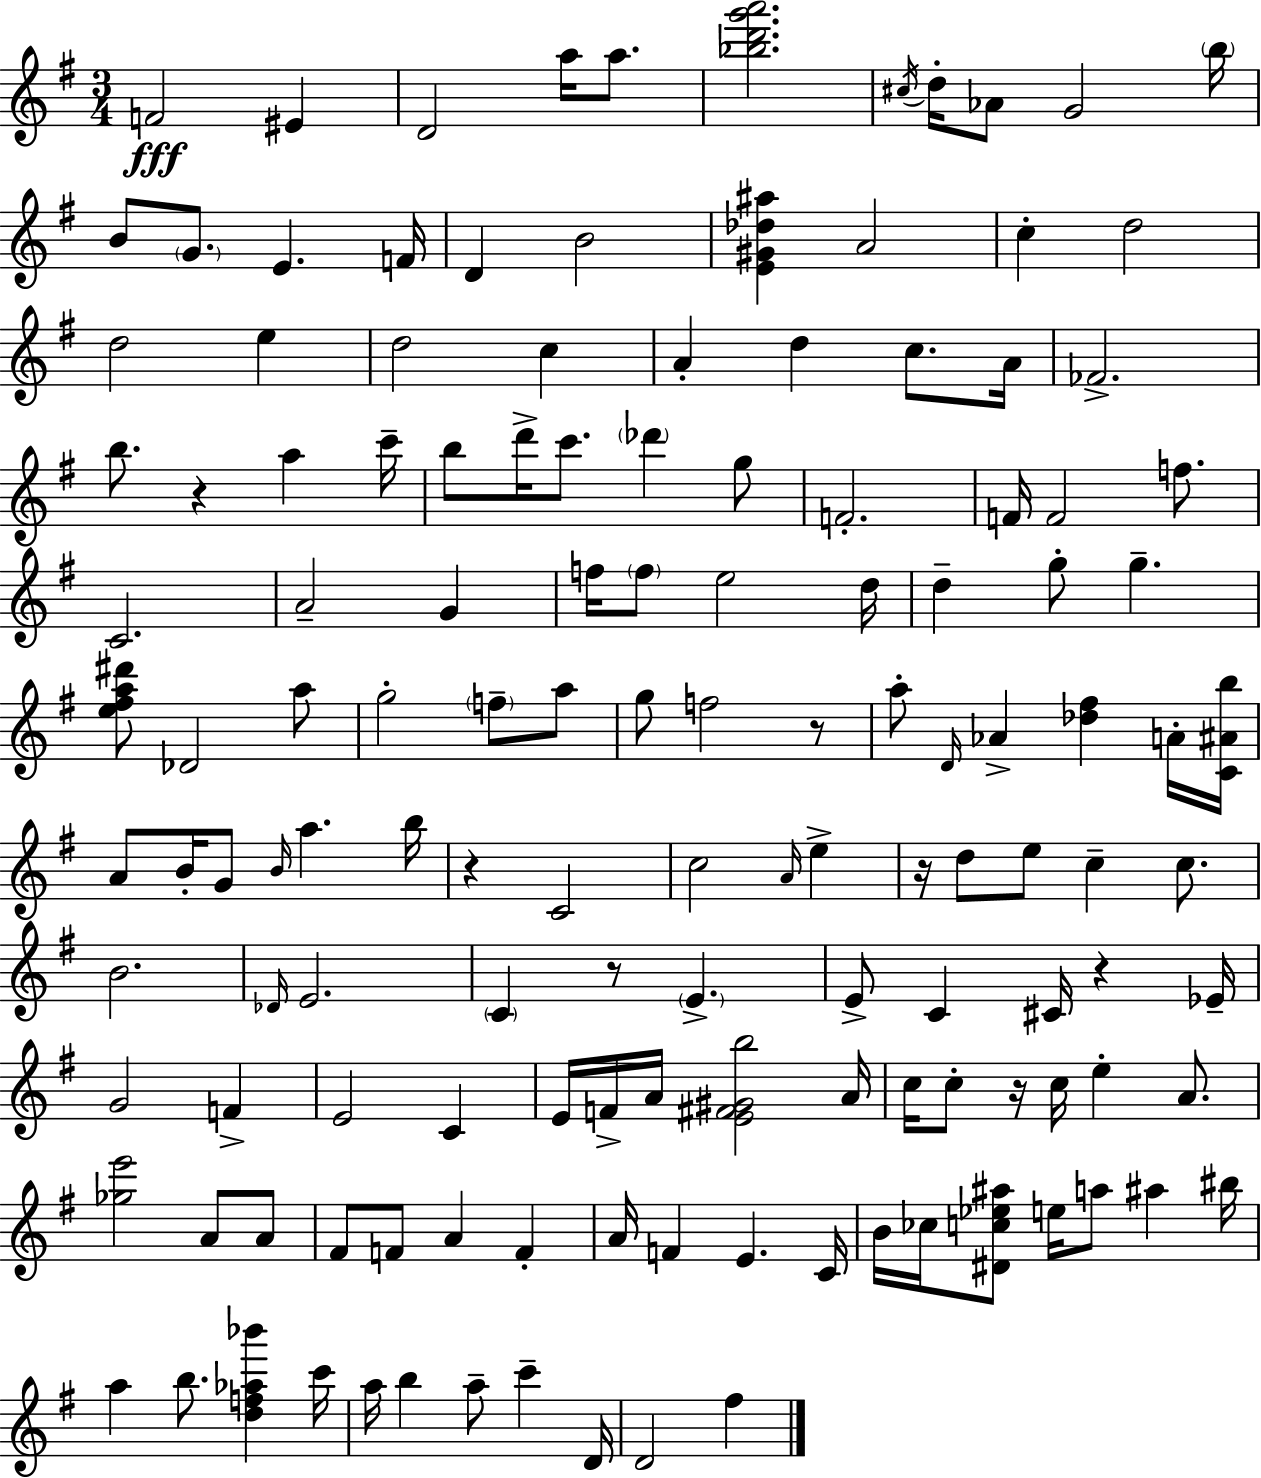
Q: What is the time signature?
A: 3/4